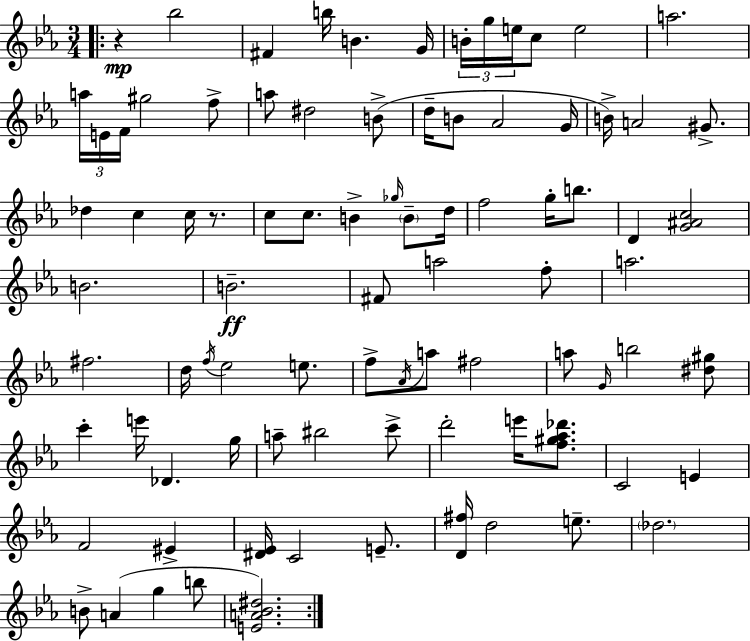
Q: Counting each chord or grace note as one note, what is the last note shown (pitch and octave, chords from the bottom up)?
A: [E4,A4,Bb4,D#5]